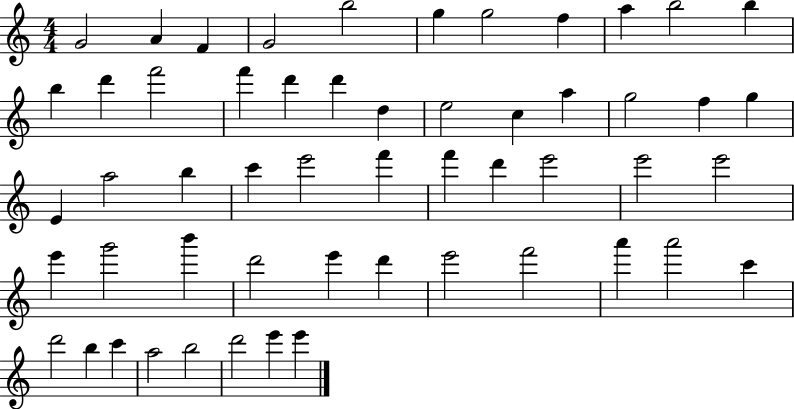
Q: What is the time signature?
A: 4/4